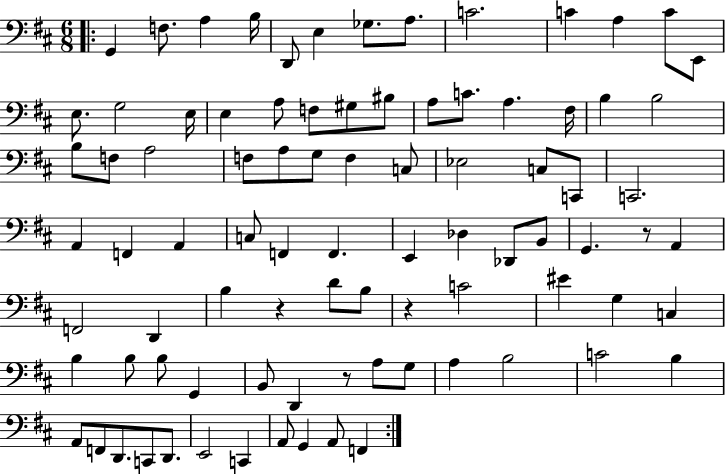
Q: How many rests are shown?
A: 4